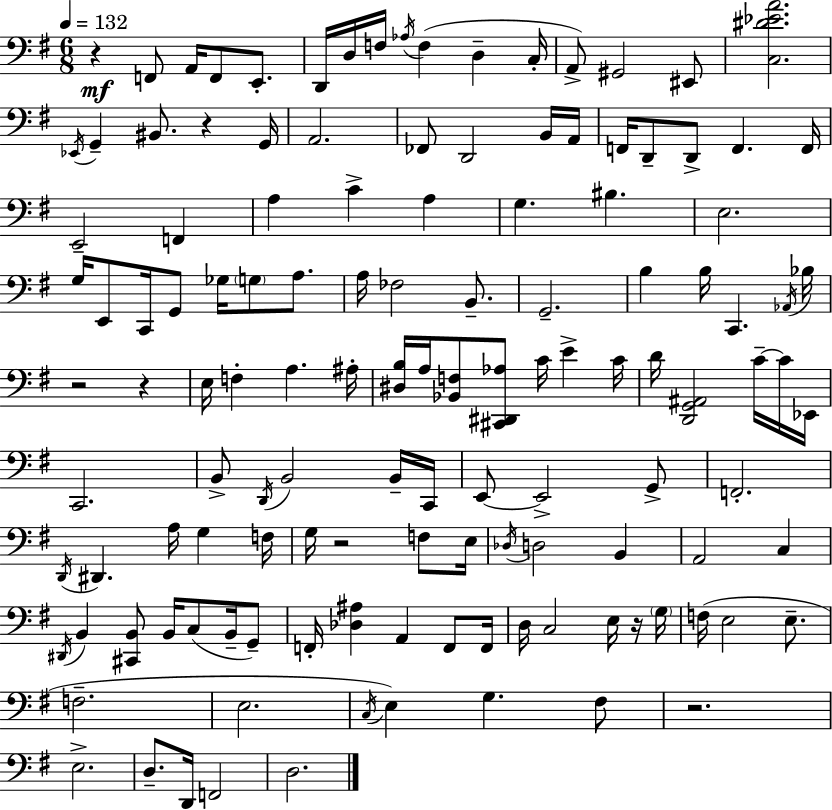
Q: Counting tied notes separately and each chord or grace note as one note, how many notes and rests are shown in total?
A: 129